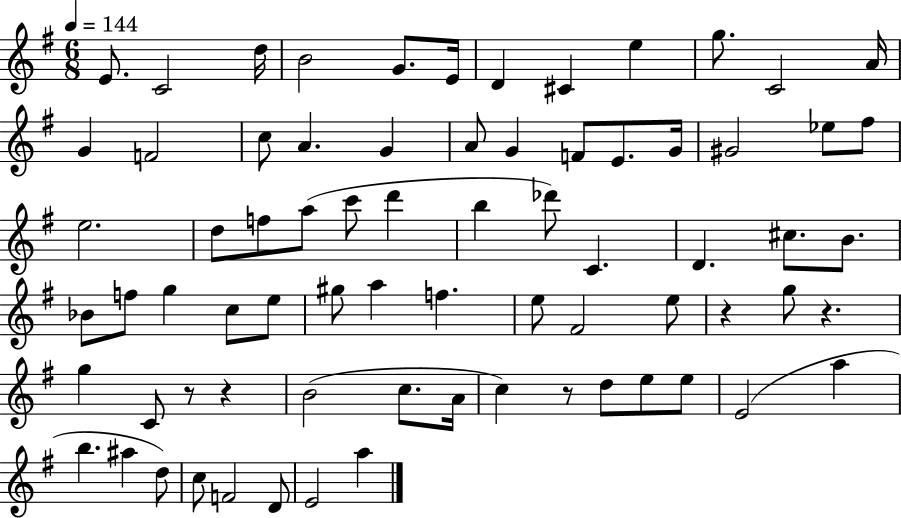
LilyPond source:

{
  \clef treble
  \numericTimeSignature
  \time 6/8
  \key g \major
  \tempo 4 = 144
  e'8. c'2 d''16 | b'2 g'8. e'16 | d'4 cis'4 e''4 | g''8. c'2 a'16 | \break g'4 f'2 | c''8 a'4. g'4 | a'8 g'4 f'8 e'8. g'16 | gis'2 ees''8 fis''8 | \break e''2. | d''8 f''8 a''8( c'''8 d'''4 | b''4 des'''8) c'4. | d'4. cis''8. b'8. | \break bes'8 f''8 g''4 c''8 e''8 | gis''8 a''4 f''4. | e''8 fis'2 e''8 | r4 g''8 r4. | \break g''4 c'8 r8 r4 | b'2( c''8. a'16 | c''4) r8 d''8 e''8 e''8 | e'2( a''4 | \break b''4. ais''4 d''8) | c''8 f'2 d'8 | e'2 a''4 | \bar "|."
}